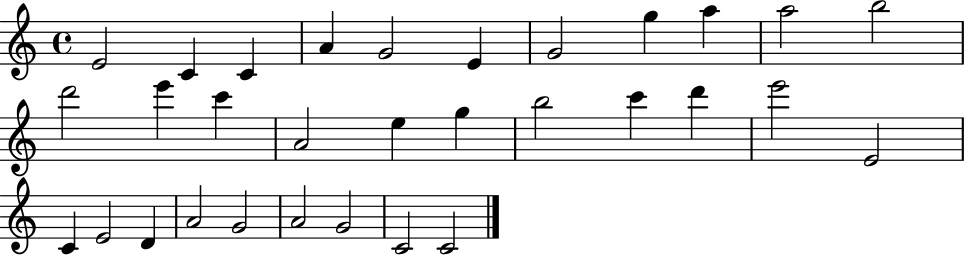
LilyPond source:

{
  \clef treble
  \time 4/4
  \defaultTimeSignature
  \key c \major
  e'2 c'4 c'4 | a'4 g'2 e'4 | g'2 g''4 a''4 | a''2 b''2 | \break d'''2 e'''4 c'''4 | a'2 e''4 g''4 | b''2 c'''4 d'''4 | e'''2 e'2 | \break c'4 e'2 d'4 | a'2 g'2 | a'2 g'2 | c'2 c'2 | \break \bar "|."
}